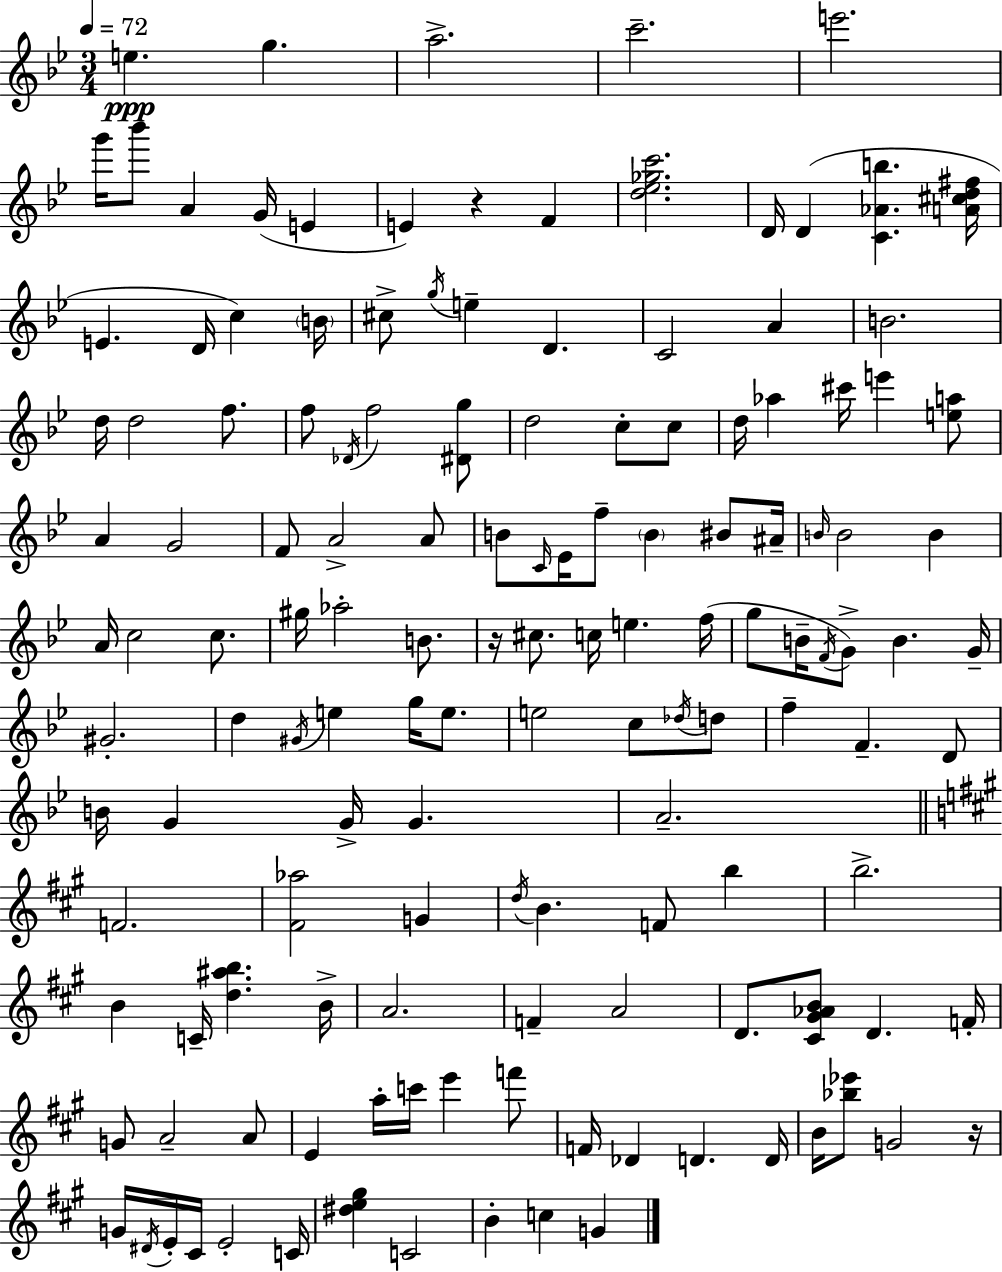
{
  \clef treble
  \numericTimeSignature
  \time 3/4
  \key bes \major
  \tempo 4 = 72
  e''4.\ppp g''4. | a''2.-> | c'''2.-- | e'''2. | \break g'''16 bes'''8 a'4 g'16( e'4 | e'4) r4 f'4 | <d'' ees'' ges'' c'''>2. | d'16 d'4( <c' aes' b''>4. <a' cis'' d'' fis''>16 | \break e'4. d'16 c''4) \parenthesize b'16 | cis''8-> \acciaccatura { g''16 } e''4-- d'4. | c'2 a'4 | b'2. | \break d''16 d''2 f''8. | f''8 \acciaccatura { des'16 } f''2 <dis' g''>8 | d''2 c''8-. c''8 | d''16 aes''4 cis'''16 e'''4 <e'' a''>8 | \break a'4 g'2 | f'8 a'2-> a'8 | b'8 \grace { c'16 } ees'16 f''8-- \parenthesize b'4 bis'8 ais'16-- | \grace { b'16 } b'2 b'4 | \break a'16 c''2 c''8. | gis''16 aes''2-. b'8. | r16 cis''8. c''16 e''4. f''16( | g''8 b'16-- \acciaccatura { f'16 }) g'8-> b'4. g'16-- | \break gis'2.-. | d''4 \acciaccatura { gis'16 } e''4 g''16 e''8. | e''2 c''8 \acciaccatura { des''16 } d''8 | f''4-- f'4.-- d'8 | \break b'16 g'4 g'16-> g'4. | a'2.-- | \bar "||" \break \key a \major f'2. | <fis' aes''>2 g'4 | \acciaccatura { d''16 } b'4. f'8 b''4 | b''2.-> | \break b'4 c'16-- <d'' ais'' b''>4. b'16-> | a'2. | f'4-- a'2 | d'8. <cis' gis' aes' b'>8 d'4. f'16-. | \break g'8 a'2-- a'8 | e'4 a''16-. c'''16 e'''4 f'''8 | f'16 des'4 d'4. d'16 | b'16 <bes'' ees'''>8 g'2 r16 | \break g'16 \acciaccatura { dis'16 } e'16-. cis'16 e'2-. c'16 | <dis'' e'' gis''>4 c'2 | b'4-. c''4 g'4 | \bar "|."
}